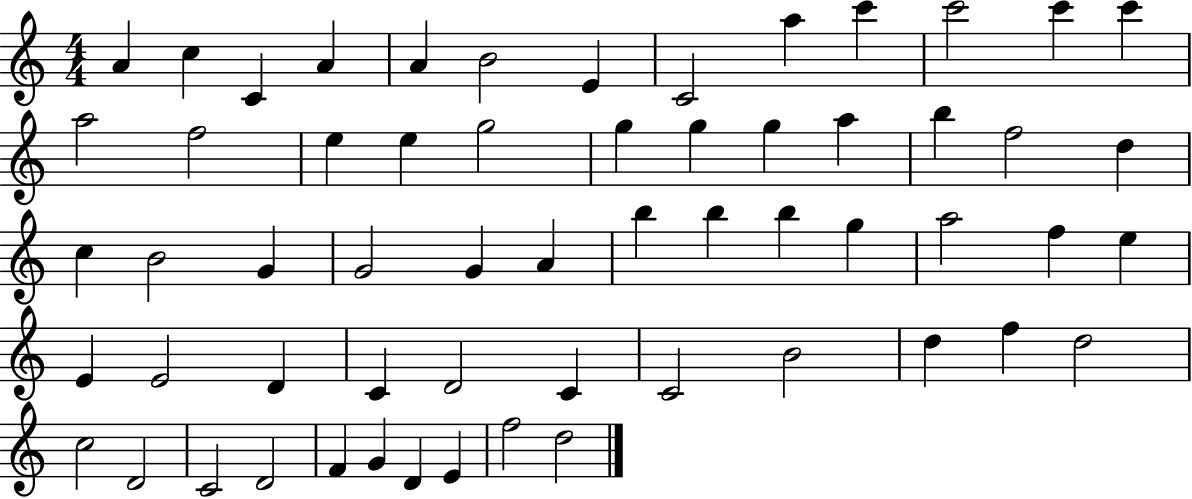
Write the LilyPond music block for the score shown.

{
  \clef treble
  \numericTimeSignature
  \time 4/4
  \key c \major
  a'4 c''4 c'4 a'4 | a'4 b'2 e'4 | c'2 a''4 c'''4 | c'''2 c'''4 c'''4 | \break a''2 f''2 | e''4 e''4 g''2 | g''4 g''4 g''4 a''4 | b''4 f''2 d''4 | \break c''4 b'2 g'4 | g'2 g'4 a'4 | b''4 b''4 b''4 g''4 | a''2 f''4 e''4 | \break e'4 e'2 d'4 | c'4 d'2 c'4 | c'2 b'2 | d''4 f''4 d''2 | \break c''2 d'2 | c'2 d'2 | f'4 g'4 d'4 e'4 | f''2 d''2 | \break \bar "|."
}